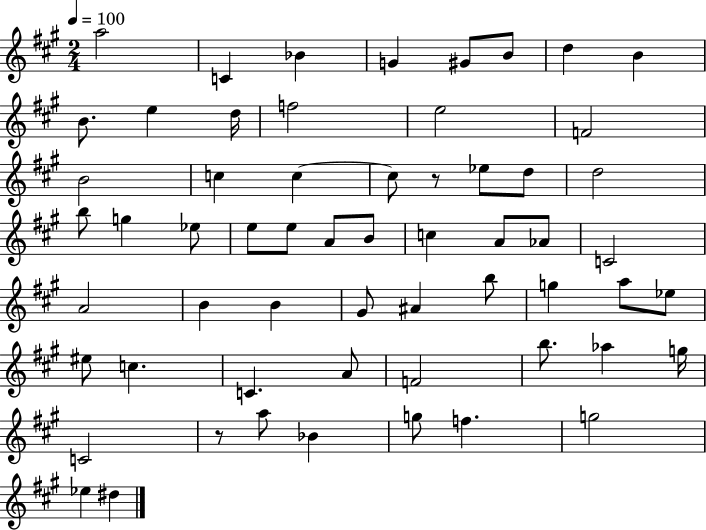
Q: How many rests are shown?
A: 2